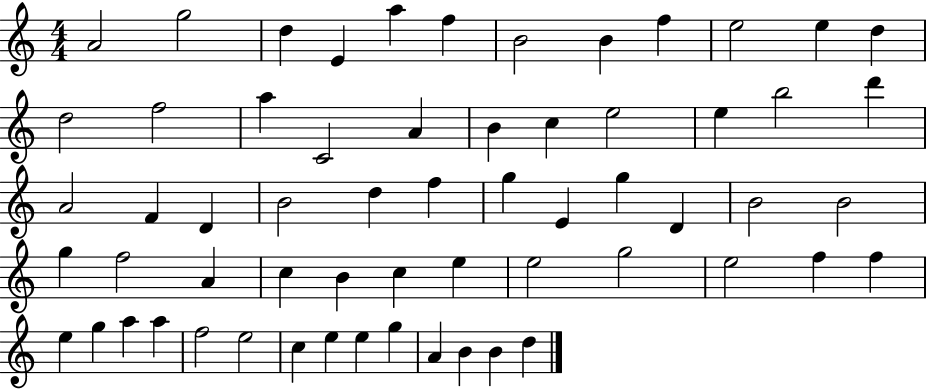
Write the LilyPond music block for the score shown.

{
  \clef treble
  \numericTimeSignature
  \time 4/4
  \key c \major
  a'2 g''2 | d''4 e'4 a''4 f''4 | b'2 b'4 f''4 | e''2 e''4 d''4 | \break d''2 f''2 | a''4 c'2 a'4 | b'4 c''4 e''2 | e''4 b''2 d'''4 | \break a'2 f'4 d'4 | b'2 d''4 f''4 | g''4 e'4 g''4 d'4 | b'2 b'2 | \break g''4 f''2 a'4 | c''4 b'4 c''4 e''4 | e''2 g''2 | e''2 f''4 f''4 | \break e''4 g''4 a''4 a''4 | f''2 e''2 | c''4 e''4 e''4 g''4 | a'4 b'4 b'4 d''4 | \break \bar "|."
}